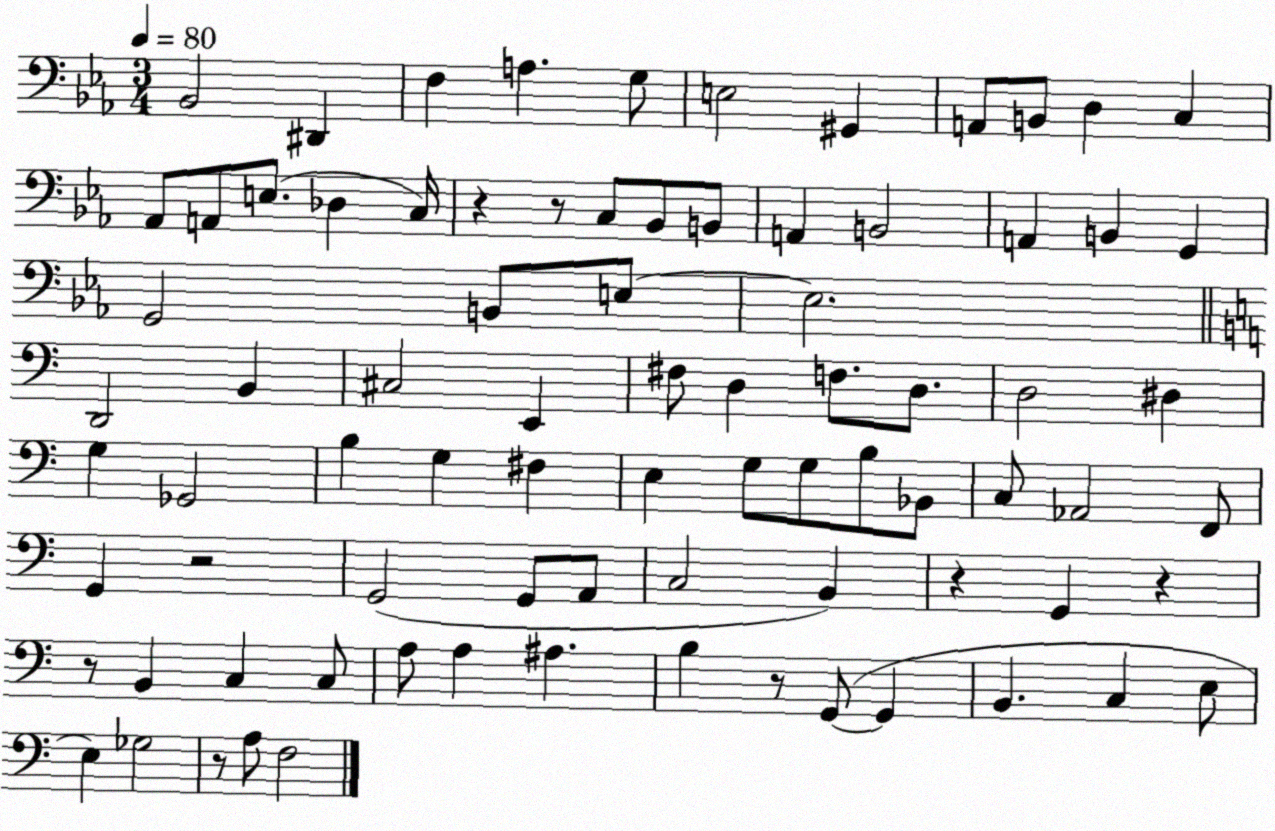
X:1
T:
M:3/4
L:1/8
Q:1/4=80
K:Eb clef=bass
B,,4 ^D,,2 | F,2 =A,3 G, | =E,4 ^G,,2 | =A,, =B,, D,2 C,2 |
A,, =A,, (=E,3/2 _D,2 C,/2) | z2 z C, B,, =B,, | =A,,2 =B,,4 | =A,,2 =B,,2 G,,2 |
G,,4 =B,, =E,- | =E,6 ||
K:C clef=bass
D,,4 B,,2 | ^C,4 E,,2 | ^F, D,2 =F,3/2 D,3/2 | D,4 ^D,2 |
G,2 _G,,4 | B,2 G,2 ^F,2 | E,2 G, G, B, _B,, | C, _A,,4 F,, |
G,,2 z4 | (G,,4 G,, A,, | C,4 B,,2) | z2 G,,2 z2 |
z B,,2 C,2 C, | A, A,2 ^A,3 | B,2 z (G,,- G,,2 | B,,3 C,2 E, |
E,2) _G,4 | z A, F,4 |]